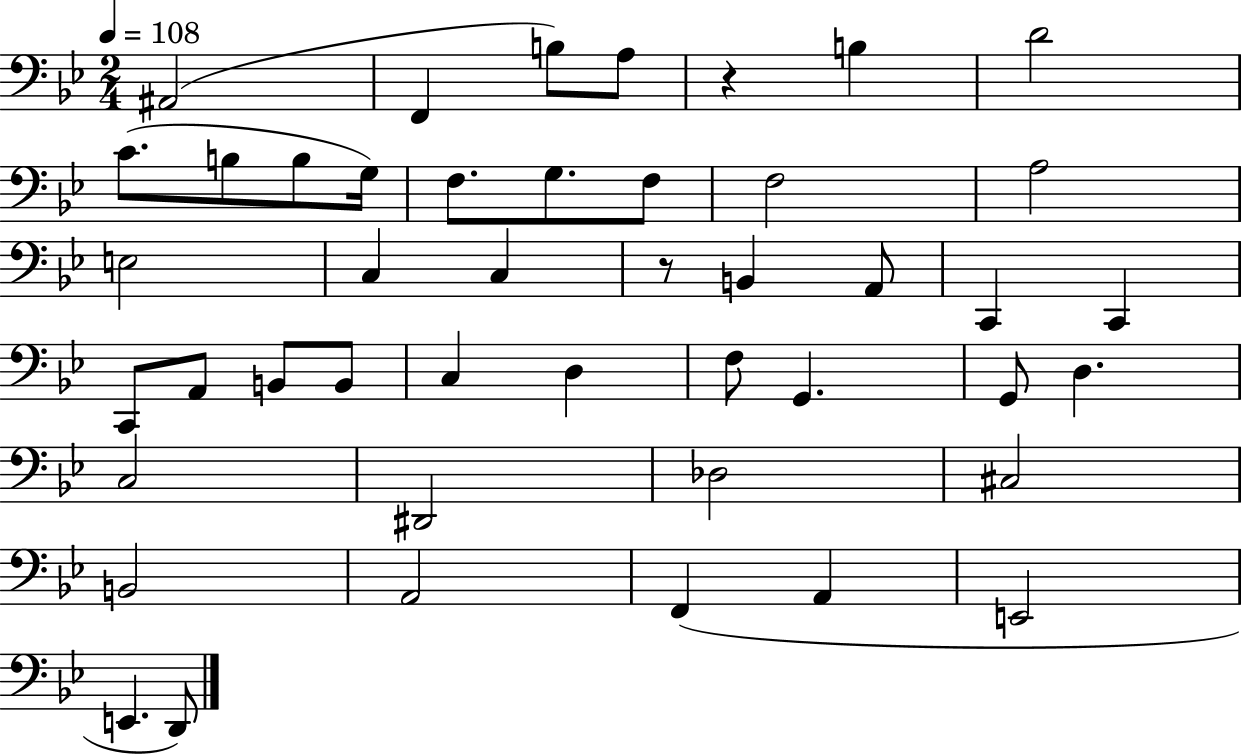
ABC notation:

X:1
T:
M:2/4
L:1/8
Q:1/4=108
K:Bb clef=bass
(^A,,4 | F,,2 =B,) A, | z2 =B,2 | D4 |
(C3/2 =B, =B, G,/2) | F,3/2 G,3/2 F, | F,4 | A,4 |
=E,4 | C,2 C,2 | z =B,,2 A,, | C,,2 C,,2 |
C,, A,, =B,, =B,, | C,2 D,2 | F, G,,3 | G,, D,3 |
C,4 | ^D,,4 | _D,4 | ^C,4 |
=B,,4 | A,,4 | (F,,2 A,,2 | =E,,4 |
=E,,3 D,,) |]